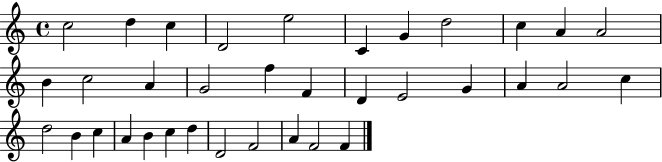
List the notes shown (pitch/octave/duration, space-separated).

C5/h D5/q C5/q D4/h E5/h C4/q G4/q D5/h C5/q A4/q A4/h B4/q C5/h A4/q G4/h F5/q F4/q D4/q E4/h G4/q A4/q A4/h C5/q D5/h B4/q C5/q A4/q B4/q C5/q D5/q D4/h F4/h A4/q F4/h F4/q